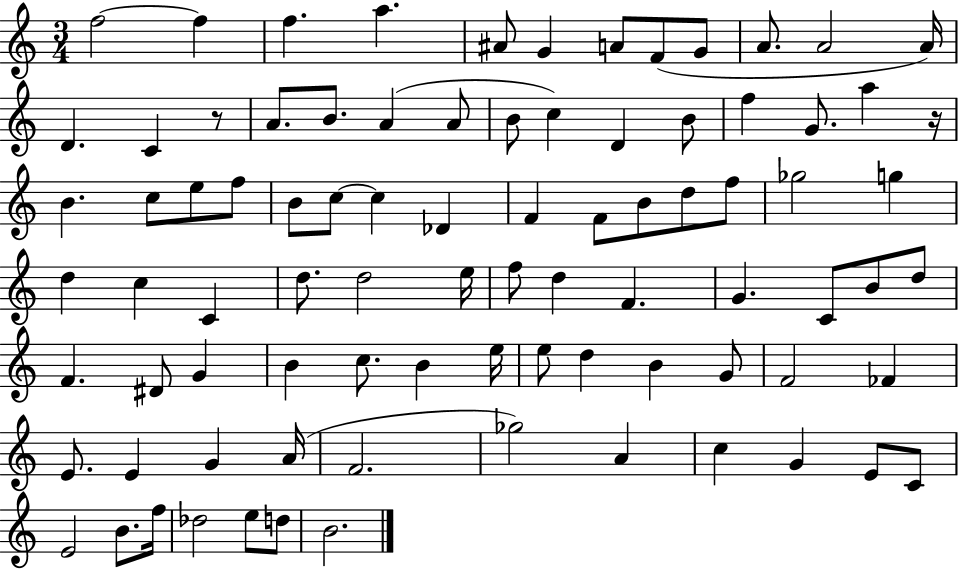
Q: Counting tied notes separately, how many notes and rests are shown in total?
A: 86